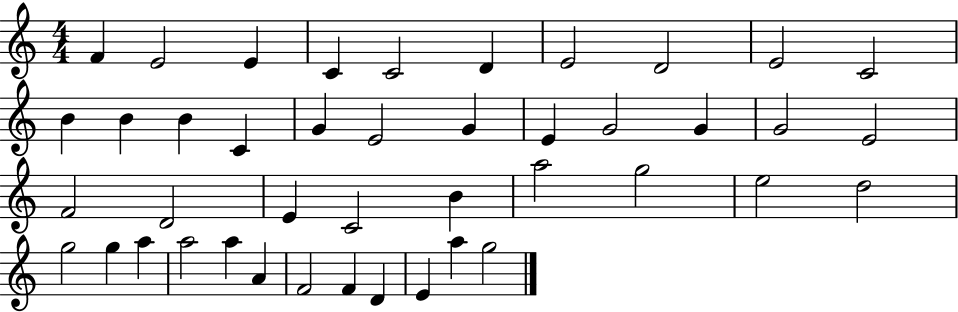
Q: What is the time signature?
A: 4/4